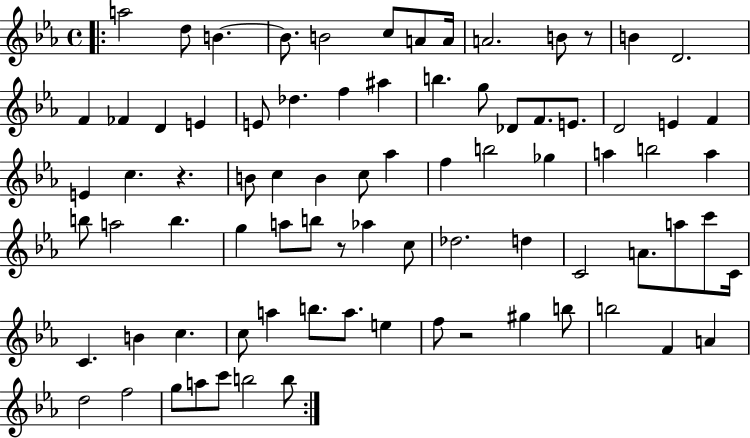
A5/h D5/e B4/q. B4/e. B4/h C5/e A4/e A4/s A4/h. B4/e R/e B4/q D4/h. F4/q Fb4/q D4/q E4/q E4/e Db5/q. F5/q A#5/q B5/q. G5/e Db4/e F4/e. E4/e. D4/h E4/q F4/q E4/q C5/q. R/q. B4/e C5/q B4/q C5/e Ab5/q F5/q B5/h Gb5/q A5/q B5/h A5/q B5/e A5/h B5/q. G5/q A5/e B5/e R/e Ab5/q C5/e Db5/h. D5/q C4/h A4/e. A5/e C6/e C4/s C4/q. B4/q C5/q. C5/e A5/q B5/e. A5/e. E5/q F5/e R/h G#5/q B5/e B5/h F4/q A4/q D5/h F5/h G5/e A5/e C6/e B5/h B5/e